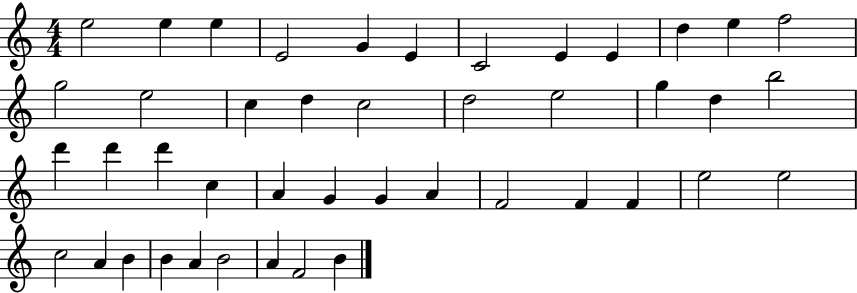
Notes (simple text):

E5/h E5/q E5/q E4/h G4/q E4/q C4/h E4/q E4/q D5/q E5/q F5/h G5/h E5/h C5/q D5/q C5/h D5/h E5/h G5/q D5/q B5/h D6/q D6/q D6/q C5/q A4/q G4/q G4/q A4/q F4/h F4/q F4/q E5/h E5/h C5/h A4/q B4/q B4/q A4/q B4/h A4/q F4/h B4/q